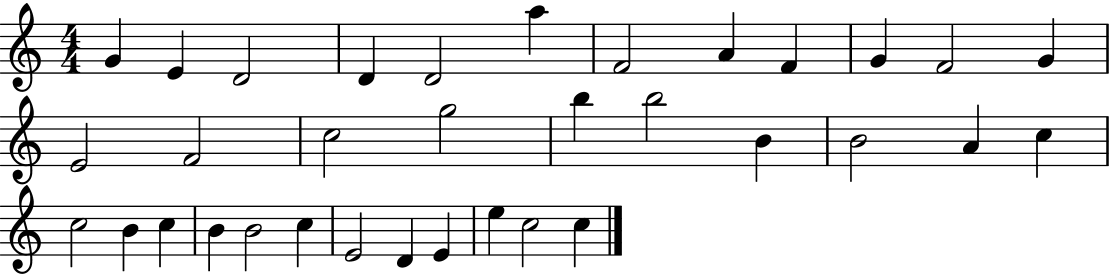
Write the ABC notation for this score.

X:1
T:
M:4/4
L:1/8
K:C
G2 E2 D4 | D2 D4 a2 | F4 A2 F2 | G2 F4 G2 |
E4 F4 | c4 g4 | b2 b4 B2 | B4 A2 c2 |
c4 B2 c2 | B2 B4 c2 | E4 D2 E2 | e2 c4 c2 |]